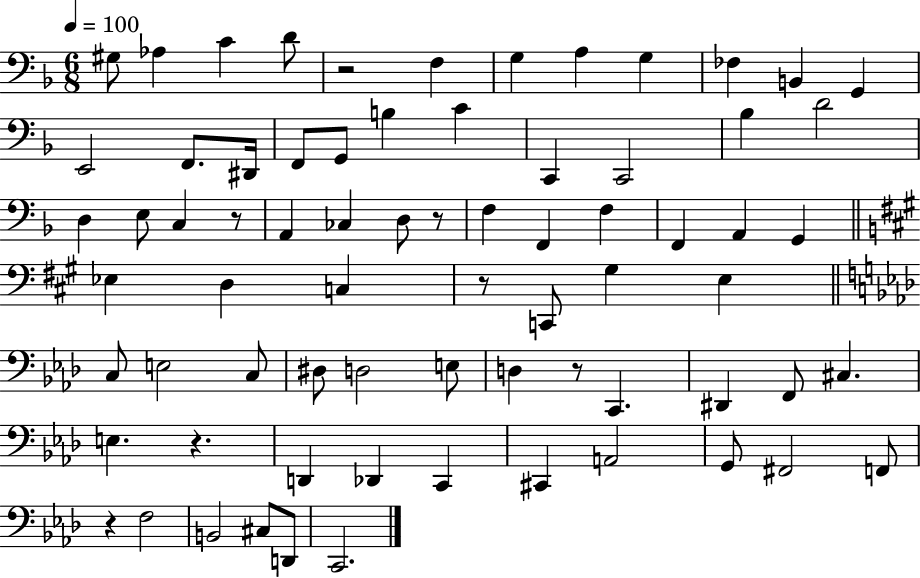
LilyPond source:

{
  \clef bass
  \numericTimeSignature
  \time 6/8
  \key f \major
  \tempo 4 = 100
  gis8 aes4 c'4 d'8 | r2 f4 | g4 a4 g4 | fes4 b,4 g,4 | \break e,2 f,8. dis,16 | f,8 g,8 b4 c'4 | c,4 c,2 | bes4 d'2 | \break d4 e8 c4 r8 | a,4 ces4 d8 r8 | f4 f,4 f4 | f,4 a,4 g,4 | \break \bar "||" \break \key a \major ees4 d4 c4 | r8 c,8 gis4 e4 | \bar "||" \break \key aes \major c8 e2 c8 | dis8 d2 e8 | d4 r8 c,4. | dis,4 f,8 cis4. | \break e4. r4. | d,4 des,4 c,4 | cis,4 a,2 | g,8 fis,2 f,8 | \break r4 f2 | b,2 cis8 d,8 | c,2. | \bar "|."
}